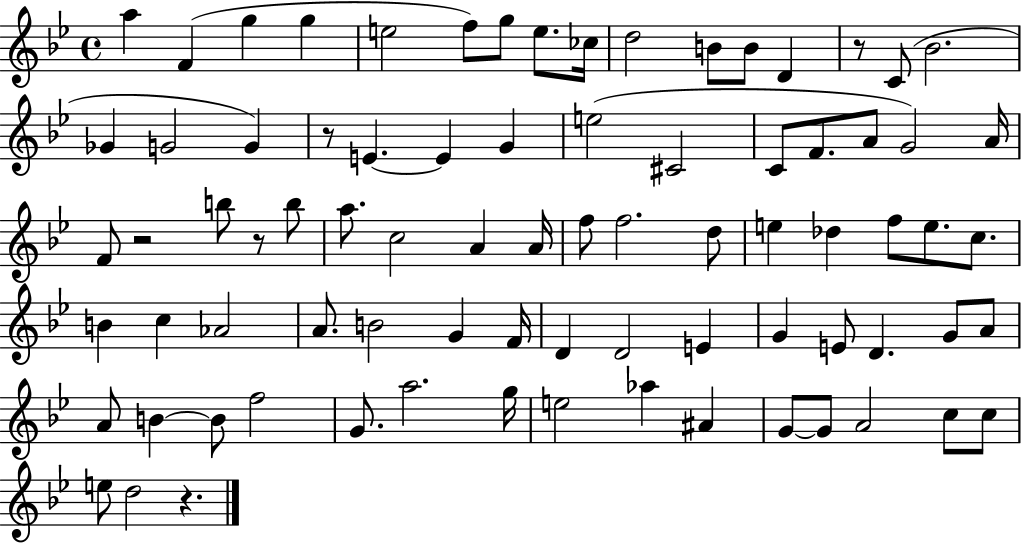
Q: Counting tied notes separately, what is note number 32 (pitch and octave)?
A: A5